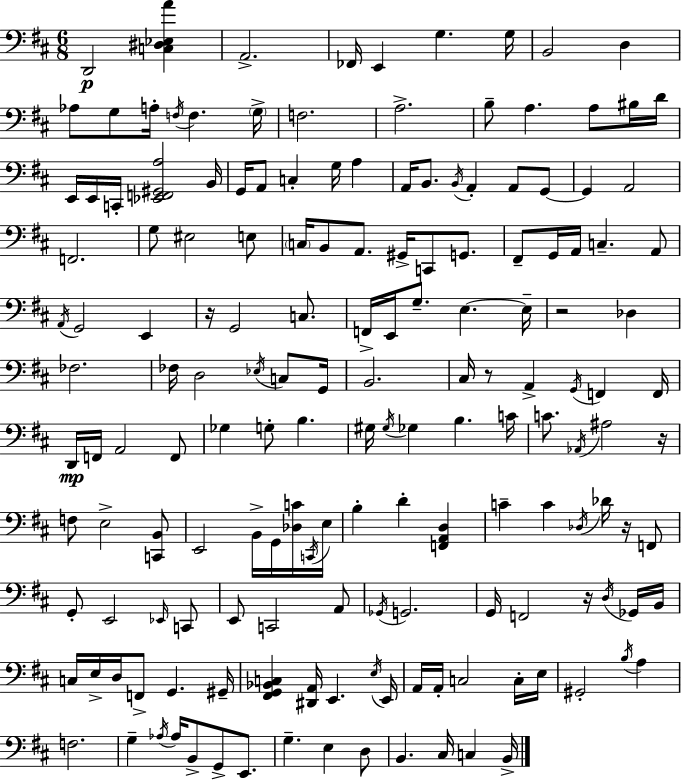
X:1
T:
M:6/8
L:1/8
K:D clef=bass
!p!D,,4 [=C,^D,_E,A]2 | !accent!A,,6 | _F,,/2 E,,2 G,3 G,/2 | B,,4 D,2 |
_A, G, .=A,/2 {/=F,/2} =F,3 !accent!G,/2 | =F,6 | !accent!A,6 | !tenuto!B, A,3 A, ^B,/2 D/2 |
E,,/2 E,,/2 .=C,,/2 [_E,,=F,,^G,,A,]4 B,,/2 | G,,/2 A,, .=C,2 G,/2 A,2 | A,,/2 B,,3/2 {/B,,/2} .A,,2 A,, G,,- | G,,2 A,,4 |
=F,,6 | G, ^E,4 =E, | =C,/2 B,, A,,3/2 !accent!^G,,/2 =C,, =G,,3/2 | !tenuto!F,, G,,/2 A,,/2 !tenuto!=C,3 A,, |
{/A,,/2} G,,4 E,,2 | z/2 G,,4 =C,3/2 | !accent!=F,,/2 E,,/2 !tenuto!G,3/2 E,3- !tenuto!E,/2 | z4 _D,2 |
_F,6 | _F,/2 D,4 {/_E,/2} =C, G,,/2 | B,,6 | C,/2 z !accent!A,,2 {/G,,/2} =F,,2 =F,,/2 |
!mp!D,,/2 =F,,/2 A,,4 =F,, | _G,2 .=G, B,3 | ^G,/2 {/^G,/2} _G,2 B,3 =C/2 | =C3/2 {/_A,,/2} ^A,4 z/2 |
=F, !accent!E,4 [=C,,B,,] | E,,4 !accent!B,,/2 G,,/2 [_D,=C]/2 {/=C,,/2} E,/2 | .B,2 .D2 [=F,,A,,D,]2 | !tenuto!=C2 =C2 {/_D,/2} _D/2 z/2 =F,, |
.G,, E,,4 {_E,,/2} =C,, | E,, =C,,4 A,, | {/_G,,/2} =G,,6 | G,,/2 =F,,4 z/2 {/D,/2} _G,,/2 B,,/2 |
=C,/2 !accent!E,/2 D,/2 !accent!=F,, G,,3 !tenuto!^G,,/2 | [F,,G,,_B,,=C,]2 [^D,,A,,]/2 E,,3 {/E,/2} E,,/2 | A,,/2 .A,,/2 =C,4 .=C,/2 E,/2 | .^G,,4 {/B,/2} A,2 |
=F,6 | !tenuto!G,2 {/_A,/2} _A,/2 !accent!B,, !accent!G,, E,,3/2 | !tenuto!G,3 E,2 D, | B,,3 C,/2 =C,2 !accent!B,,/2 |]